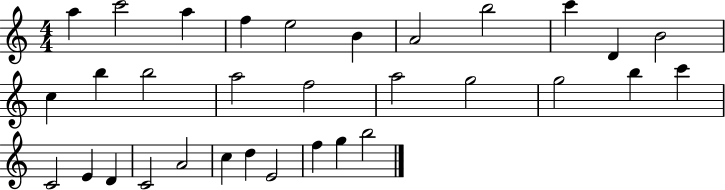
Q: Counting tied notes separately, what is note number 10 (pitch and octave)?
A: D4